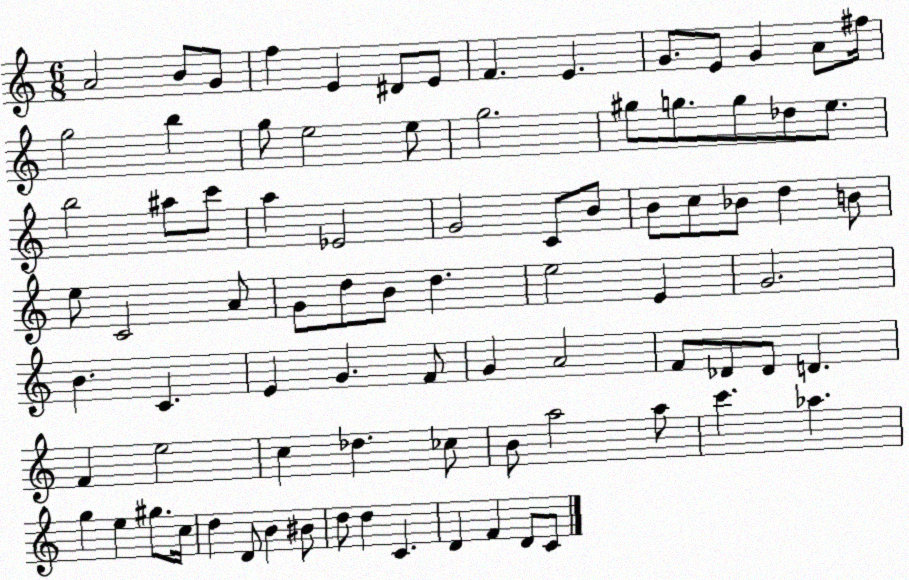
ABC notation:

X:1
T:
M:6/8
L:1/8
K:C
A4 B G | f2 E2 ^D E | F3 E3 | G3/2 E G2 A ^f/2 |
g4 b2 | g e4 e | g6 | ^g =g3/2 =g _d e3/2 |
b4 ^a c' | a2 _E4 | G4 C B | B c _B d2 =B |
e C4 A | G d B d3 | e4 E2 | G6 |
B3 C3 | E2 G3 F | G2 A4 | F _D _D =D3 |
F2 e4 | c2 _d3 _c | B a4 a | c'3 _a3 |
g2 e2 ^g3/2 c/2 | d2 D B2 ^B | d d2 C3 | D2 F2 D C |]